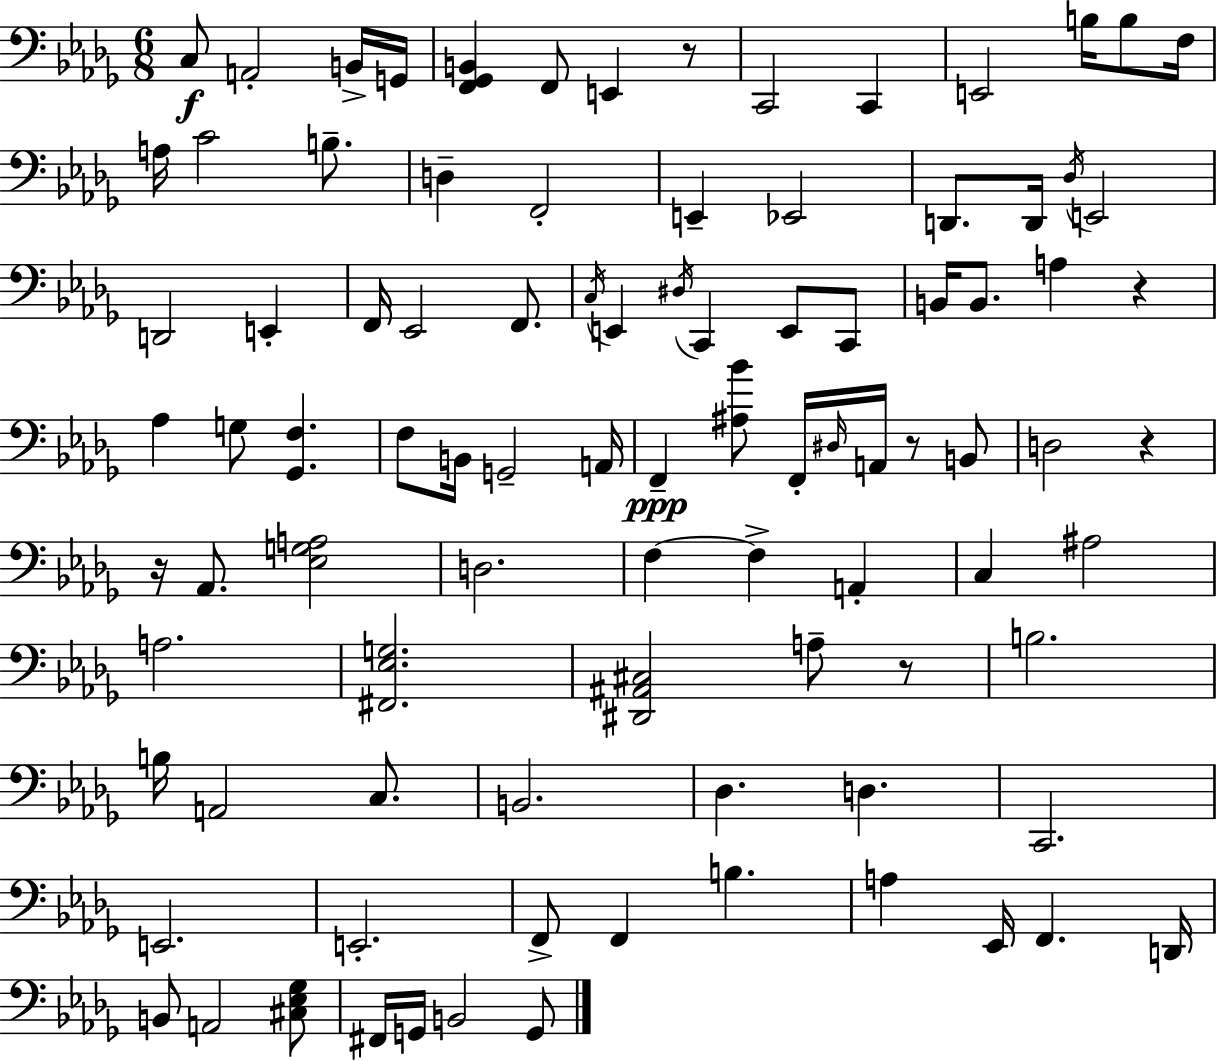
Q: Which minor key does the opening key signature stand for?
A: Bb minor